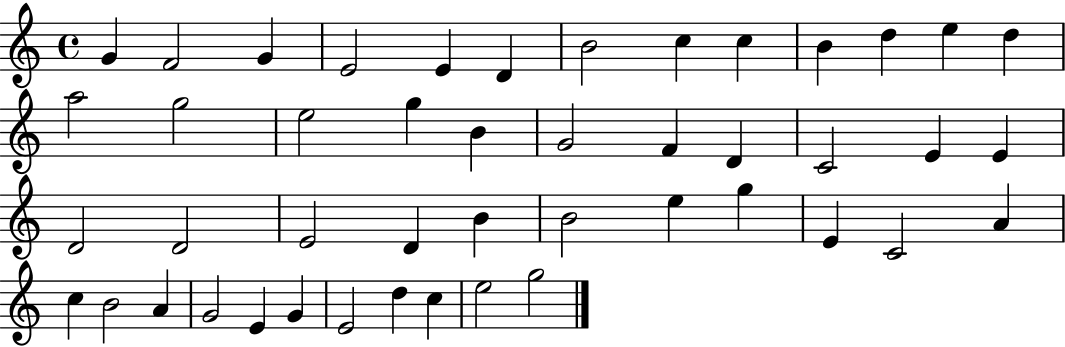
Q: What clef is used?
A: treble